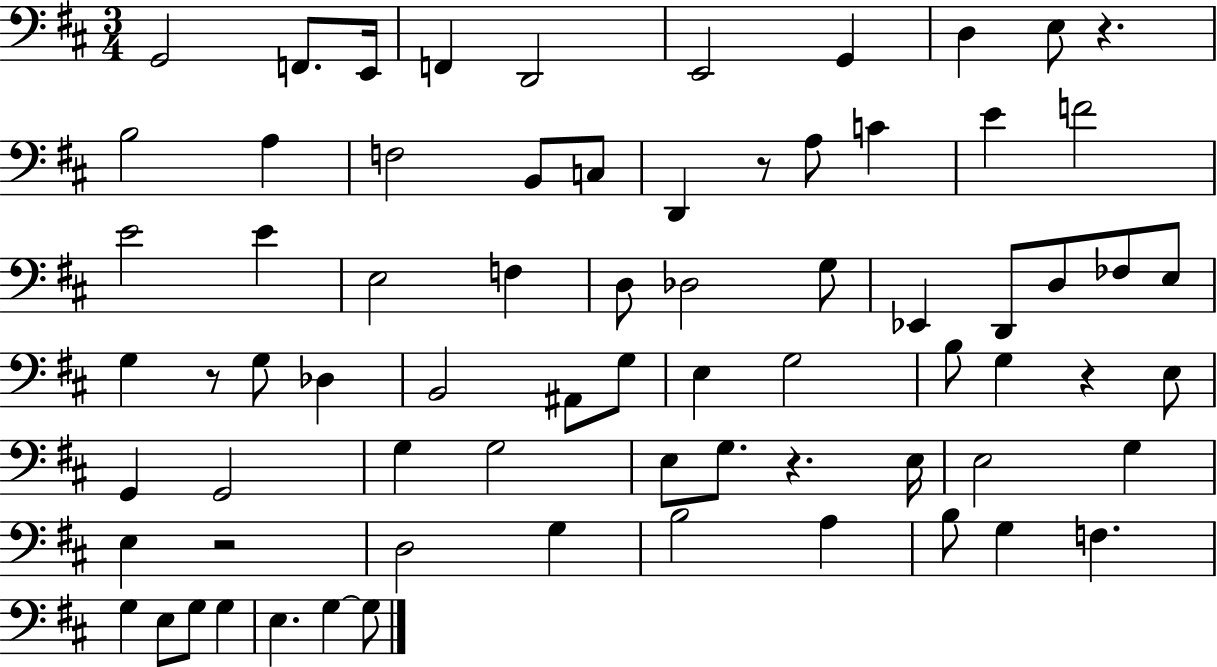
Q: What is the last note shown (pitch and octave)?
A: G3